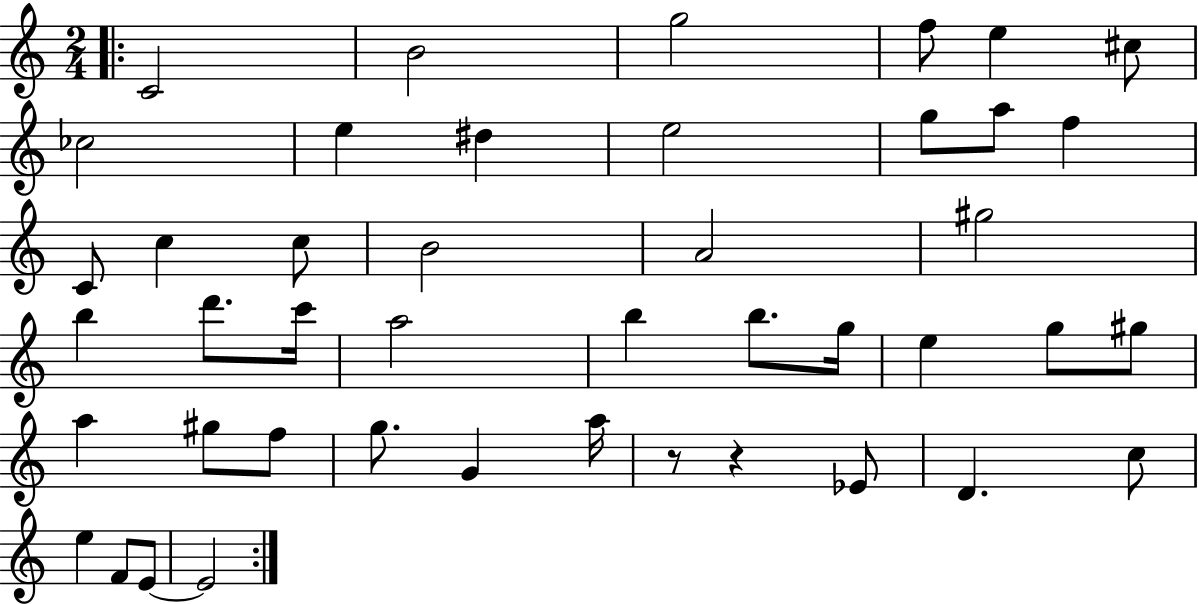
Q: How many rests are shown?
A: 2